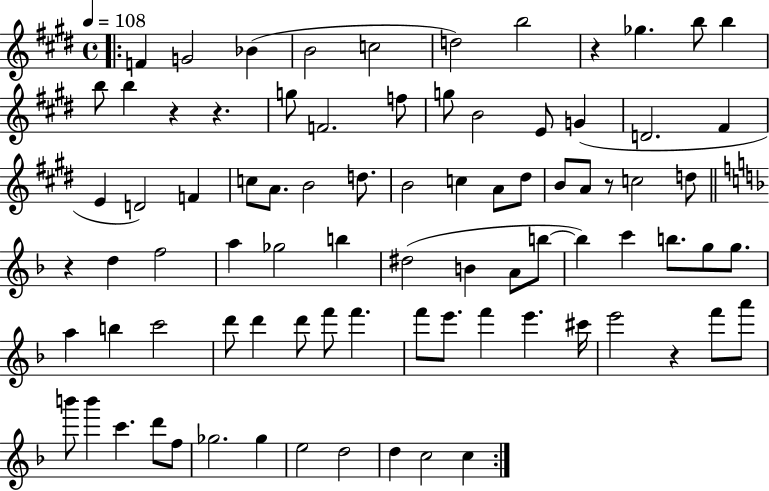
X:1
T:
M:C
L:1/8
Q:1/4=108
K:E
|: =F2 =G4 (_B2 | B4 =c4 | =d4) b4 | z2 _g3 b b2 |
b b2 z2 z3 | =g =F6 =f | =g B4 E (=G2 | =D6 F2 |
E2 =D4) =F2 | =c A3/2 B4 =d3/2 | B4 =c2 A d | B A z =c4 =d ||
K:F
z2 d2 f4 | a2 _g4 =b2 | (^d4 =B2 A =b- | =b2) c'2 =b3/2 g g3/2 |
a2 =b2 c'4 | d' d'2 d' f' f'3 | f' e'3/2 f'2 e'3 ^c'/2 | e'4 z2 f' a' |
=b' =b'2 c'3 d' f | _g6 _g2 | e4 d4 | d2 c4 c2 :|